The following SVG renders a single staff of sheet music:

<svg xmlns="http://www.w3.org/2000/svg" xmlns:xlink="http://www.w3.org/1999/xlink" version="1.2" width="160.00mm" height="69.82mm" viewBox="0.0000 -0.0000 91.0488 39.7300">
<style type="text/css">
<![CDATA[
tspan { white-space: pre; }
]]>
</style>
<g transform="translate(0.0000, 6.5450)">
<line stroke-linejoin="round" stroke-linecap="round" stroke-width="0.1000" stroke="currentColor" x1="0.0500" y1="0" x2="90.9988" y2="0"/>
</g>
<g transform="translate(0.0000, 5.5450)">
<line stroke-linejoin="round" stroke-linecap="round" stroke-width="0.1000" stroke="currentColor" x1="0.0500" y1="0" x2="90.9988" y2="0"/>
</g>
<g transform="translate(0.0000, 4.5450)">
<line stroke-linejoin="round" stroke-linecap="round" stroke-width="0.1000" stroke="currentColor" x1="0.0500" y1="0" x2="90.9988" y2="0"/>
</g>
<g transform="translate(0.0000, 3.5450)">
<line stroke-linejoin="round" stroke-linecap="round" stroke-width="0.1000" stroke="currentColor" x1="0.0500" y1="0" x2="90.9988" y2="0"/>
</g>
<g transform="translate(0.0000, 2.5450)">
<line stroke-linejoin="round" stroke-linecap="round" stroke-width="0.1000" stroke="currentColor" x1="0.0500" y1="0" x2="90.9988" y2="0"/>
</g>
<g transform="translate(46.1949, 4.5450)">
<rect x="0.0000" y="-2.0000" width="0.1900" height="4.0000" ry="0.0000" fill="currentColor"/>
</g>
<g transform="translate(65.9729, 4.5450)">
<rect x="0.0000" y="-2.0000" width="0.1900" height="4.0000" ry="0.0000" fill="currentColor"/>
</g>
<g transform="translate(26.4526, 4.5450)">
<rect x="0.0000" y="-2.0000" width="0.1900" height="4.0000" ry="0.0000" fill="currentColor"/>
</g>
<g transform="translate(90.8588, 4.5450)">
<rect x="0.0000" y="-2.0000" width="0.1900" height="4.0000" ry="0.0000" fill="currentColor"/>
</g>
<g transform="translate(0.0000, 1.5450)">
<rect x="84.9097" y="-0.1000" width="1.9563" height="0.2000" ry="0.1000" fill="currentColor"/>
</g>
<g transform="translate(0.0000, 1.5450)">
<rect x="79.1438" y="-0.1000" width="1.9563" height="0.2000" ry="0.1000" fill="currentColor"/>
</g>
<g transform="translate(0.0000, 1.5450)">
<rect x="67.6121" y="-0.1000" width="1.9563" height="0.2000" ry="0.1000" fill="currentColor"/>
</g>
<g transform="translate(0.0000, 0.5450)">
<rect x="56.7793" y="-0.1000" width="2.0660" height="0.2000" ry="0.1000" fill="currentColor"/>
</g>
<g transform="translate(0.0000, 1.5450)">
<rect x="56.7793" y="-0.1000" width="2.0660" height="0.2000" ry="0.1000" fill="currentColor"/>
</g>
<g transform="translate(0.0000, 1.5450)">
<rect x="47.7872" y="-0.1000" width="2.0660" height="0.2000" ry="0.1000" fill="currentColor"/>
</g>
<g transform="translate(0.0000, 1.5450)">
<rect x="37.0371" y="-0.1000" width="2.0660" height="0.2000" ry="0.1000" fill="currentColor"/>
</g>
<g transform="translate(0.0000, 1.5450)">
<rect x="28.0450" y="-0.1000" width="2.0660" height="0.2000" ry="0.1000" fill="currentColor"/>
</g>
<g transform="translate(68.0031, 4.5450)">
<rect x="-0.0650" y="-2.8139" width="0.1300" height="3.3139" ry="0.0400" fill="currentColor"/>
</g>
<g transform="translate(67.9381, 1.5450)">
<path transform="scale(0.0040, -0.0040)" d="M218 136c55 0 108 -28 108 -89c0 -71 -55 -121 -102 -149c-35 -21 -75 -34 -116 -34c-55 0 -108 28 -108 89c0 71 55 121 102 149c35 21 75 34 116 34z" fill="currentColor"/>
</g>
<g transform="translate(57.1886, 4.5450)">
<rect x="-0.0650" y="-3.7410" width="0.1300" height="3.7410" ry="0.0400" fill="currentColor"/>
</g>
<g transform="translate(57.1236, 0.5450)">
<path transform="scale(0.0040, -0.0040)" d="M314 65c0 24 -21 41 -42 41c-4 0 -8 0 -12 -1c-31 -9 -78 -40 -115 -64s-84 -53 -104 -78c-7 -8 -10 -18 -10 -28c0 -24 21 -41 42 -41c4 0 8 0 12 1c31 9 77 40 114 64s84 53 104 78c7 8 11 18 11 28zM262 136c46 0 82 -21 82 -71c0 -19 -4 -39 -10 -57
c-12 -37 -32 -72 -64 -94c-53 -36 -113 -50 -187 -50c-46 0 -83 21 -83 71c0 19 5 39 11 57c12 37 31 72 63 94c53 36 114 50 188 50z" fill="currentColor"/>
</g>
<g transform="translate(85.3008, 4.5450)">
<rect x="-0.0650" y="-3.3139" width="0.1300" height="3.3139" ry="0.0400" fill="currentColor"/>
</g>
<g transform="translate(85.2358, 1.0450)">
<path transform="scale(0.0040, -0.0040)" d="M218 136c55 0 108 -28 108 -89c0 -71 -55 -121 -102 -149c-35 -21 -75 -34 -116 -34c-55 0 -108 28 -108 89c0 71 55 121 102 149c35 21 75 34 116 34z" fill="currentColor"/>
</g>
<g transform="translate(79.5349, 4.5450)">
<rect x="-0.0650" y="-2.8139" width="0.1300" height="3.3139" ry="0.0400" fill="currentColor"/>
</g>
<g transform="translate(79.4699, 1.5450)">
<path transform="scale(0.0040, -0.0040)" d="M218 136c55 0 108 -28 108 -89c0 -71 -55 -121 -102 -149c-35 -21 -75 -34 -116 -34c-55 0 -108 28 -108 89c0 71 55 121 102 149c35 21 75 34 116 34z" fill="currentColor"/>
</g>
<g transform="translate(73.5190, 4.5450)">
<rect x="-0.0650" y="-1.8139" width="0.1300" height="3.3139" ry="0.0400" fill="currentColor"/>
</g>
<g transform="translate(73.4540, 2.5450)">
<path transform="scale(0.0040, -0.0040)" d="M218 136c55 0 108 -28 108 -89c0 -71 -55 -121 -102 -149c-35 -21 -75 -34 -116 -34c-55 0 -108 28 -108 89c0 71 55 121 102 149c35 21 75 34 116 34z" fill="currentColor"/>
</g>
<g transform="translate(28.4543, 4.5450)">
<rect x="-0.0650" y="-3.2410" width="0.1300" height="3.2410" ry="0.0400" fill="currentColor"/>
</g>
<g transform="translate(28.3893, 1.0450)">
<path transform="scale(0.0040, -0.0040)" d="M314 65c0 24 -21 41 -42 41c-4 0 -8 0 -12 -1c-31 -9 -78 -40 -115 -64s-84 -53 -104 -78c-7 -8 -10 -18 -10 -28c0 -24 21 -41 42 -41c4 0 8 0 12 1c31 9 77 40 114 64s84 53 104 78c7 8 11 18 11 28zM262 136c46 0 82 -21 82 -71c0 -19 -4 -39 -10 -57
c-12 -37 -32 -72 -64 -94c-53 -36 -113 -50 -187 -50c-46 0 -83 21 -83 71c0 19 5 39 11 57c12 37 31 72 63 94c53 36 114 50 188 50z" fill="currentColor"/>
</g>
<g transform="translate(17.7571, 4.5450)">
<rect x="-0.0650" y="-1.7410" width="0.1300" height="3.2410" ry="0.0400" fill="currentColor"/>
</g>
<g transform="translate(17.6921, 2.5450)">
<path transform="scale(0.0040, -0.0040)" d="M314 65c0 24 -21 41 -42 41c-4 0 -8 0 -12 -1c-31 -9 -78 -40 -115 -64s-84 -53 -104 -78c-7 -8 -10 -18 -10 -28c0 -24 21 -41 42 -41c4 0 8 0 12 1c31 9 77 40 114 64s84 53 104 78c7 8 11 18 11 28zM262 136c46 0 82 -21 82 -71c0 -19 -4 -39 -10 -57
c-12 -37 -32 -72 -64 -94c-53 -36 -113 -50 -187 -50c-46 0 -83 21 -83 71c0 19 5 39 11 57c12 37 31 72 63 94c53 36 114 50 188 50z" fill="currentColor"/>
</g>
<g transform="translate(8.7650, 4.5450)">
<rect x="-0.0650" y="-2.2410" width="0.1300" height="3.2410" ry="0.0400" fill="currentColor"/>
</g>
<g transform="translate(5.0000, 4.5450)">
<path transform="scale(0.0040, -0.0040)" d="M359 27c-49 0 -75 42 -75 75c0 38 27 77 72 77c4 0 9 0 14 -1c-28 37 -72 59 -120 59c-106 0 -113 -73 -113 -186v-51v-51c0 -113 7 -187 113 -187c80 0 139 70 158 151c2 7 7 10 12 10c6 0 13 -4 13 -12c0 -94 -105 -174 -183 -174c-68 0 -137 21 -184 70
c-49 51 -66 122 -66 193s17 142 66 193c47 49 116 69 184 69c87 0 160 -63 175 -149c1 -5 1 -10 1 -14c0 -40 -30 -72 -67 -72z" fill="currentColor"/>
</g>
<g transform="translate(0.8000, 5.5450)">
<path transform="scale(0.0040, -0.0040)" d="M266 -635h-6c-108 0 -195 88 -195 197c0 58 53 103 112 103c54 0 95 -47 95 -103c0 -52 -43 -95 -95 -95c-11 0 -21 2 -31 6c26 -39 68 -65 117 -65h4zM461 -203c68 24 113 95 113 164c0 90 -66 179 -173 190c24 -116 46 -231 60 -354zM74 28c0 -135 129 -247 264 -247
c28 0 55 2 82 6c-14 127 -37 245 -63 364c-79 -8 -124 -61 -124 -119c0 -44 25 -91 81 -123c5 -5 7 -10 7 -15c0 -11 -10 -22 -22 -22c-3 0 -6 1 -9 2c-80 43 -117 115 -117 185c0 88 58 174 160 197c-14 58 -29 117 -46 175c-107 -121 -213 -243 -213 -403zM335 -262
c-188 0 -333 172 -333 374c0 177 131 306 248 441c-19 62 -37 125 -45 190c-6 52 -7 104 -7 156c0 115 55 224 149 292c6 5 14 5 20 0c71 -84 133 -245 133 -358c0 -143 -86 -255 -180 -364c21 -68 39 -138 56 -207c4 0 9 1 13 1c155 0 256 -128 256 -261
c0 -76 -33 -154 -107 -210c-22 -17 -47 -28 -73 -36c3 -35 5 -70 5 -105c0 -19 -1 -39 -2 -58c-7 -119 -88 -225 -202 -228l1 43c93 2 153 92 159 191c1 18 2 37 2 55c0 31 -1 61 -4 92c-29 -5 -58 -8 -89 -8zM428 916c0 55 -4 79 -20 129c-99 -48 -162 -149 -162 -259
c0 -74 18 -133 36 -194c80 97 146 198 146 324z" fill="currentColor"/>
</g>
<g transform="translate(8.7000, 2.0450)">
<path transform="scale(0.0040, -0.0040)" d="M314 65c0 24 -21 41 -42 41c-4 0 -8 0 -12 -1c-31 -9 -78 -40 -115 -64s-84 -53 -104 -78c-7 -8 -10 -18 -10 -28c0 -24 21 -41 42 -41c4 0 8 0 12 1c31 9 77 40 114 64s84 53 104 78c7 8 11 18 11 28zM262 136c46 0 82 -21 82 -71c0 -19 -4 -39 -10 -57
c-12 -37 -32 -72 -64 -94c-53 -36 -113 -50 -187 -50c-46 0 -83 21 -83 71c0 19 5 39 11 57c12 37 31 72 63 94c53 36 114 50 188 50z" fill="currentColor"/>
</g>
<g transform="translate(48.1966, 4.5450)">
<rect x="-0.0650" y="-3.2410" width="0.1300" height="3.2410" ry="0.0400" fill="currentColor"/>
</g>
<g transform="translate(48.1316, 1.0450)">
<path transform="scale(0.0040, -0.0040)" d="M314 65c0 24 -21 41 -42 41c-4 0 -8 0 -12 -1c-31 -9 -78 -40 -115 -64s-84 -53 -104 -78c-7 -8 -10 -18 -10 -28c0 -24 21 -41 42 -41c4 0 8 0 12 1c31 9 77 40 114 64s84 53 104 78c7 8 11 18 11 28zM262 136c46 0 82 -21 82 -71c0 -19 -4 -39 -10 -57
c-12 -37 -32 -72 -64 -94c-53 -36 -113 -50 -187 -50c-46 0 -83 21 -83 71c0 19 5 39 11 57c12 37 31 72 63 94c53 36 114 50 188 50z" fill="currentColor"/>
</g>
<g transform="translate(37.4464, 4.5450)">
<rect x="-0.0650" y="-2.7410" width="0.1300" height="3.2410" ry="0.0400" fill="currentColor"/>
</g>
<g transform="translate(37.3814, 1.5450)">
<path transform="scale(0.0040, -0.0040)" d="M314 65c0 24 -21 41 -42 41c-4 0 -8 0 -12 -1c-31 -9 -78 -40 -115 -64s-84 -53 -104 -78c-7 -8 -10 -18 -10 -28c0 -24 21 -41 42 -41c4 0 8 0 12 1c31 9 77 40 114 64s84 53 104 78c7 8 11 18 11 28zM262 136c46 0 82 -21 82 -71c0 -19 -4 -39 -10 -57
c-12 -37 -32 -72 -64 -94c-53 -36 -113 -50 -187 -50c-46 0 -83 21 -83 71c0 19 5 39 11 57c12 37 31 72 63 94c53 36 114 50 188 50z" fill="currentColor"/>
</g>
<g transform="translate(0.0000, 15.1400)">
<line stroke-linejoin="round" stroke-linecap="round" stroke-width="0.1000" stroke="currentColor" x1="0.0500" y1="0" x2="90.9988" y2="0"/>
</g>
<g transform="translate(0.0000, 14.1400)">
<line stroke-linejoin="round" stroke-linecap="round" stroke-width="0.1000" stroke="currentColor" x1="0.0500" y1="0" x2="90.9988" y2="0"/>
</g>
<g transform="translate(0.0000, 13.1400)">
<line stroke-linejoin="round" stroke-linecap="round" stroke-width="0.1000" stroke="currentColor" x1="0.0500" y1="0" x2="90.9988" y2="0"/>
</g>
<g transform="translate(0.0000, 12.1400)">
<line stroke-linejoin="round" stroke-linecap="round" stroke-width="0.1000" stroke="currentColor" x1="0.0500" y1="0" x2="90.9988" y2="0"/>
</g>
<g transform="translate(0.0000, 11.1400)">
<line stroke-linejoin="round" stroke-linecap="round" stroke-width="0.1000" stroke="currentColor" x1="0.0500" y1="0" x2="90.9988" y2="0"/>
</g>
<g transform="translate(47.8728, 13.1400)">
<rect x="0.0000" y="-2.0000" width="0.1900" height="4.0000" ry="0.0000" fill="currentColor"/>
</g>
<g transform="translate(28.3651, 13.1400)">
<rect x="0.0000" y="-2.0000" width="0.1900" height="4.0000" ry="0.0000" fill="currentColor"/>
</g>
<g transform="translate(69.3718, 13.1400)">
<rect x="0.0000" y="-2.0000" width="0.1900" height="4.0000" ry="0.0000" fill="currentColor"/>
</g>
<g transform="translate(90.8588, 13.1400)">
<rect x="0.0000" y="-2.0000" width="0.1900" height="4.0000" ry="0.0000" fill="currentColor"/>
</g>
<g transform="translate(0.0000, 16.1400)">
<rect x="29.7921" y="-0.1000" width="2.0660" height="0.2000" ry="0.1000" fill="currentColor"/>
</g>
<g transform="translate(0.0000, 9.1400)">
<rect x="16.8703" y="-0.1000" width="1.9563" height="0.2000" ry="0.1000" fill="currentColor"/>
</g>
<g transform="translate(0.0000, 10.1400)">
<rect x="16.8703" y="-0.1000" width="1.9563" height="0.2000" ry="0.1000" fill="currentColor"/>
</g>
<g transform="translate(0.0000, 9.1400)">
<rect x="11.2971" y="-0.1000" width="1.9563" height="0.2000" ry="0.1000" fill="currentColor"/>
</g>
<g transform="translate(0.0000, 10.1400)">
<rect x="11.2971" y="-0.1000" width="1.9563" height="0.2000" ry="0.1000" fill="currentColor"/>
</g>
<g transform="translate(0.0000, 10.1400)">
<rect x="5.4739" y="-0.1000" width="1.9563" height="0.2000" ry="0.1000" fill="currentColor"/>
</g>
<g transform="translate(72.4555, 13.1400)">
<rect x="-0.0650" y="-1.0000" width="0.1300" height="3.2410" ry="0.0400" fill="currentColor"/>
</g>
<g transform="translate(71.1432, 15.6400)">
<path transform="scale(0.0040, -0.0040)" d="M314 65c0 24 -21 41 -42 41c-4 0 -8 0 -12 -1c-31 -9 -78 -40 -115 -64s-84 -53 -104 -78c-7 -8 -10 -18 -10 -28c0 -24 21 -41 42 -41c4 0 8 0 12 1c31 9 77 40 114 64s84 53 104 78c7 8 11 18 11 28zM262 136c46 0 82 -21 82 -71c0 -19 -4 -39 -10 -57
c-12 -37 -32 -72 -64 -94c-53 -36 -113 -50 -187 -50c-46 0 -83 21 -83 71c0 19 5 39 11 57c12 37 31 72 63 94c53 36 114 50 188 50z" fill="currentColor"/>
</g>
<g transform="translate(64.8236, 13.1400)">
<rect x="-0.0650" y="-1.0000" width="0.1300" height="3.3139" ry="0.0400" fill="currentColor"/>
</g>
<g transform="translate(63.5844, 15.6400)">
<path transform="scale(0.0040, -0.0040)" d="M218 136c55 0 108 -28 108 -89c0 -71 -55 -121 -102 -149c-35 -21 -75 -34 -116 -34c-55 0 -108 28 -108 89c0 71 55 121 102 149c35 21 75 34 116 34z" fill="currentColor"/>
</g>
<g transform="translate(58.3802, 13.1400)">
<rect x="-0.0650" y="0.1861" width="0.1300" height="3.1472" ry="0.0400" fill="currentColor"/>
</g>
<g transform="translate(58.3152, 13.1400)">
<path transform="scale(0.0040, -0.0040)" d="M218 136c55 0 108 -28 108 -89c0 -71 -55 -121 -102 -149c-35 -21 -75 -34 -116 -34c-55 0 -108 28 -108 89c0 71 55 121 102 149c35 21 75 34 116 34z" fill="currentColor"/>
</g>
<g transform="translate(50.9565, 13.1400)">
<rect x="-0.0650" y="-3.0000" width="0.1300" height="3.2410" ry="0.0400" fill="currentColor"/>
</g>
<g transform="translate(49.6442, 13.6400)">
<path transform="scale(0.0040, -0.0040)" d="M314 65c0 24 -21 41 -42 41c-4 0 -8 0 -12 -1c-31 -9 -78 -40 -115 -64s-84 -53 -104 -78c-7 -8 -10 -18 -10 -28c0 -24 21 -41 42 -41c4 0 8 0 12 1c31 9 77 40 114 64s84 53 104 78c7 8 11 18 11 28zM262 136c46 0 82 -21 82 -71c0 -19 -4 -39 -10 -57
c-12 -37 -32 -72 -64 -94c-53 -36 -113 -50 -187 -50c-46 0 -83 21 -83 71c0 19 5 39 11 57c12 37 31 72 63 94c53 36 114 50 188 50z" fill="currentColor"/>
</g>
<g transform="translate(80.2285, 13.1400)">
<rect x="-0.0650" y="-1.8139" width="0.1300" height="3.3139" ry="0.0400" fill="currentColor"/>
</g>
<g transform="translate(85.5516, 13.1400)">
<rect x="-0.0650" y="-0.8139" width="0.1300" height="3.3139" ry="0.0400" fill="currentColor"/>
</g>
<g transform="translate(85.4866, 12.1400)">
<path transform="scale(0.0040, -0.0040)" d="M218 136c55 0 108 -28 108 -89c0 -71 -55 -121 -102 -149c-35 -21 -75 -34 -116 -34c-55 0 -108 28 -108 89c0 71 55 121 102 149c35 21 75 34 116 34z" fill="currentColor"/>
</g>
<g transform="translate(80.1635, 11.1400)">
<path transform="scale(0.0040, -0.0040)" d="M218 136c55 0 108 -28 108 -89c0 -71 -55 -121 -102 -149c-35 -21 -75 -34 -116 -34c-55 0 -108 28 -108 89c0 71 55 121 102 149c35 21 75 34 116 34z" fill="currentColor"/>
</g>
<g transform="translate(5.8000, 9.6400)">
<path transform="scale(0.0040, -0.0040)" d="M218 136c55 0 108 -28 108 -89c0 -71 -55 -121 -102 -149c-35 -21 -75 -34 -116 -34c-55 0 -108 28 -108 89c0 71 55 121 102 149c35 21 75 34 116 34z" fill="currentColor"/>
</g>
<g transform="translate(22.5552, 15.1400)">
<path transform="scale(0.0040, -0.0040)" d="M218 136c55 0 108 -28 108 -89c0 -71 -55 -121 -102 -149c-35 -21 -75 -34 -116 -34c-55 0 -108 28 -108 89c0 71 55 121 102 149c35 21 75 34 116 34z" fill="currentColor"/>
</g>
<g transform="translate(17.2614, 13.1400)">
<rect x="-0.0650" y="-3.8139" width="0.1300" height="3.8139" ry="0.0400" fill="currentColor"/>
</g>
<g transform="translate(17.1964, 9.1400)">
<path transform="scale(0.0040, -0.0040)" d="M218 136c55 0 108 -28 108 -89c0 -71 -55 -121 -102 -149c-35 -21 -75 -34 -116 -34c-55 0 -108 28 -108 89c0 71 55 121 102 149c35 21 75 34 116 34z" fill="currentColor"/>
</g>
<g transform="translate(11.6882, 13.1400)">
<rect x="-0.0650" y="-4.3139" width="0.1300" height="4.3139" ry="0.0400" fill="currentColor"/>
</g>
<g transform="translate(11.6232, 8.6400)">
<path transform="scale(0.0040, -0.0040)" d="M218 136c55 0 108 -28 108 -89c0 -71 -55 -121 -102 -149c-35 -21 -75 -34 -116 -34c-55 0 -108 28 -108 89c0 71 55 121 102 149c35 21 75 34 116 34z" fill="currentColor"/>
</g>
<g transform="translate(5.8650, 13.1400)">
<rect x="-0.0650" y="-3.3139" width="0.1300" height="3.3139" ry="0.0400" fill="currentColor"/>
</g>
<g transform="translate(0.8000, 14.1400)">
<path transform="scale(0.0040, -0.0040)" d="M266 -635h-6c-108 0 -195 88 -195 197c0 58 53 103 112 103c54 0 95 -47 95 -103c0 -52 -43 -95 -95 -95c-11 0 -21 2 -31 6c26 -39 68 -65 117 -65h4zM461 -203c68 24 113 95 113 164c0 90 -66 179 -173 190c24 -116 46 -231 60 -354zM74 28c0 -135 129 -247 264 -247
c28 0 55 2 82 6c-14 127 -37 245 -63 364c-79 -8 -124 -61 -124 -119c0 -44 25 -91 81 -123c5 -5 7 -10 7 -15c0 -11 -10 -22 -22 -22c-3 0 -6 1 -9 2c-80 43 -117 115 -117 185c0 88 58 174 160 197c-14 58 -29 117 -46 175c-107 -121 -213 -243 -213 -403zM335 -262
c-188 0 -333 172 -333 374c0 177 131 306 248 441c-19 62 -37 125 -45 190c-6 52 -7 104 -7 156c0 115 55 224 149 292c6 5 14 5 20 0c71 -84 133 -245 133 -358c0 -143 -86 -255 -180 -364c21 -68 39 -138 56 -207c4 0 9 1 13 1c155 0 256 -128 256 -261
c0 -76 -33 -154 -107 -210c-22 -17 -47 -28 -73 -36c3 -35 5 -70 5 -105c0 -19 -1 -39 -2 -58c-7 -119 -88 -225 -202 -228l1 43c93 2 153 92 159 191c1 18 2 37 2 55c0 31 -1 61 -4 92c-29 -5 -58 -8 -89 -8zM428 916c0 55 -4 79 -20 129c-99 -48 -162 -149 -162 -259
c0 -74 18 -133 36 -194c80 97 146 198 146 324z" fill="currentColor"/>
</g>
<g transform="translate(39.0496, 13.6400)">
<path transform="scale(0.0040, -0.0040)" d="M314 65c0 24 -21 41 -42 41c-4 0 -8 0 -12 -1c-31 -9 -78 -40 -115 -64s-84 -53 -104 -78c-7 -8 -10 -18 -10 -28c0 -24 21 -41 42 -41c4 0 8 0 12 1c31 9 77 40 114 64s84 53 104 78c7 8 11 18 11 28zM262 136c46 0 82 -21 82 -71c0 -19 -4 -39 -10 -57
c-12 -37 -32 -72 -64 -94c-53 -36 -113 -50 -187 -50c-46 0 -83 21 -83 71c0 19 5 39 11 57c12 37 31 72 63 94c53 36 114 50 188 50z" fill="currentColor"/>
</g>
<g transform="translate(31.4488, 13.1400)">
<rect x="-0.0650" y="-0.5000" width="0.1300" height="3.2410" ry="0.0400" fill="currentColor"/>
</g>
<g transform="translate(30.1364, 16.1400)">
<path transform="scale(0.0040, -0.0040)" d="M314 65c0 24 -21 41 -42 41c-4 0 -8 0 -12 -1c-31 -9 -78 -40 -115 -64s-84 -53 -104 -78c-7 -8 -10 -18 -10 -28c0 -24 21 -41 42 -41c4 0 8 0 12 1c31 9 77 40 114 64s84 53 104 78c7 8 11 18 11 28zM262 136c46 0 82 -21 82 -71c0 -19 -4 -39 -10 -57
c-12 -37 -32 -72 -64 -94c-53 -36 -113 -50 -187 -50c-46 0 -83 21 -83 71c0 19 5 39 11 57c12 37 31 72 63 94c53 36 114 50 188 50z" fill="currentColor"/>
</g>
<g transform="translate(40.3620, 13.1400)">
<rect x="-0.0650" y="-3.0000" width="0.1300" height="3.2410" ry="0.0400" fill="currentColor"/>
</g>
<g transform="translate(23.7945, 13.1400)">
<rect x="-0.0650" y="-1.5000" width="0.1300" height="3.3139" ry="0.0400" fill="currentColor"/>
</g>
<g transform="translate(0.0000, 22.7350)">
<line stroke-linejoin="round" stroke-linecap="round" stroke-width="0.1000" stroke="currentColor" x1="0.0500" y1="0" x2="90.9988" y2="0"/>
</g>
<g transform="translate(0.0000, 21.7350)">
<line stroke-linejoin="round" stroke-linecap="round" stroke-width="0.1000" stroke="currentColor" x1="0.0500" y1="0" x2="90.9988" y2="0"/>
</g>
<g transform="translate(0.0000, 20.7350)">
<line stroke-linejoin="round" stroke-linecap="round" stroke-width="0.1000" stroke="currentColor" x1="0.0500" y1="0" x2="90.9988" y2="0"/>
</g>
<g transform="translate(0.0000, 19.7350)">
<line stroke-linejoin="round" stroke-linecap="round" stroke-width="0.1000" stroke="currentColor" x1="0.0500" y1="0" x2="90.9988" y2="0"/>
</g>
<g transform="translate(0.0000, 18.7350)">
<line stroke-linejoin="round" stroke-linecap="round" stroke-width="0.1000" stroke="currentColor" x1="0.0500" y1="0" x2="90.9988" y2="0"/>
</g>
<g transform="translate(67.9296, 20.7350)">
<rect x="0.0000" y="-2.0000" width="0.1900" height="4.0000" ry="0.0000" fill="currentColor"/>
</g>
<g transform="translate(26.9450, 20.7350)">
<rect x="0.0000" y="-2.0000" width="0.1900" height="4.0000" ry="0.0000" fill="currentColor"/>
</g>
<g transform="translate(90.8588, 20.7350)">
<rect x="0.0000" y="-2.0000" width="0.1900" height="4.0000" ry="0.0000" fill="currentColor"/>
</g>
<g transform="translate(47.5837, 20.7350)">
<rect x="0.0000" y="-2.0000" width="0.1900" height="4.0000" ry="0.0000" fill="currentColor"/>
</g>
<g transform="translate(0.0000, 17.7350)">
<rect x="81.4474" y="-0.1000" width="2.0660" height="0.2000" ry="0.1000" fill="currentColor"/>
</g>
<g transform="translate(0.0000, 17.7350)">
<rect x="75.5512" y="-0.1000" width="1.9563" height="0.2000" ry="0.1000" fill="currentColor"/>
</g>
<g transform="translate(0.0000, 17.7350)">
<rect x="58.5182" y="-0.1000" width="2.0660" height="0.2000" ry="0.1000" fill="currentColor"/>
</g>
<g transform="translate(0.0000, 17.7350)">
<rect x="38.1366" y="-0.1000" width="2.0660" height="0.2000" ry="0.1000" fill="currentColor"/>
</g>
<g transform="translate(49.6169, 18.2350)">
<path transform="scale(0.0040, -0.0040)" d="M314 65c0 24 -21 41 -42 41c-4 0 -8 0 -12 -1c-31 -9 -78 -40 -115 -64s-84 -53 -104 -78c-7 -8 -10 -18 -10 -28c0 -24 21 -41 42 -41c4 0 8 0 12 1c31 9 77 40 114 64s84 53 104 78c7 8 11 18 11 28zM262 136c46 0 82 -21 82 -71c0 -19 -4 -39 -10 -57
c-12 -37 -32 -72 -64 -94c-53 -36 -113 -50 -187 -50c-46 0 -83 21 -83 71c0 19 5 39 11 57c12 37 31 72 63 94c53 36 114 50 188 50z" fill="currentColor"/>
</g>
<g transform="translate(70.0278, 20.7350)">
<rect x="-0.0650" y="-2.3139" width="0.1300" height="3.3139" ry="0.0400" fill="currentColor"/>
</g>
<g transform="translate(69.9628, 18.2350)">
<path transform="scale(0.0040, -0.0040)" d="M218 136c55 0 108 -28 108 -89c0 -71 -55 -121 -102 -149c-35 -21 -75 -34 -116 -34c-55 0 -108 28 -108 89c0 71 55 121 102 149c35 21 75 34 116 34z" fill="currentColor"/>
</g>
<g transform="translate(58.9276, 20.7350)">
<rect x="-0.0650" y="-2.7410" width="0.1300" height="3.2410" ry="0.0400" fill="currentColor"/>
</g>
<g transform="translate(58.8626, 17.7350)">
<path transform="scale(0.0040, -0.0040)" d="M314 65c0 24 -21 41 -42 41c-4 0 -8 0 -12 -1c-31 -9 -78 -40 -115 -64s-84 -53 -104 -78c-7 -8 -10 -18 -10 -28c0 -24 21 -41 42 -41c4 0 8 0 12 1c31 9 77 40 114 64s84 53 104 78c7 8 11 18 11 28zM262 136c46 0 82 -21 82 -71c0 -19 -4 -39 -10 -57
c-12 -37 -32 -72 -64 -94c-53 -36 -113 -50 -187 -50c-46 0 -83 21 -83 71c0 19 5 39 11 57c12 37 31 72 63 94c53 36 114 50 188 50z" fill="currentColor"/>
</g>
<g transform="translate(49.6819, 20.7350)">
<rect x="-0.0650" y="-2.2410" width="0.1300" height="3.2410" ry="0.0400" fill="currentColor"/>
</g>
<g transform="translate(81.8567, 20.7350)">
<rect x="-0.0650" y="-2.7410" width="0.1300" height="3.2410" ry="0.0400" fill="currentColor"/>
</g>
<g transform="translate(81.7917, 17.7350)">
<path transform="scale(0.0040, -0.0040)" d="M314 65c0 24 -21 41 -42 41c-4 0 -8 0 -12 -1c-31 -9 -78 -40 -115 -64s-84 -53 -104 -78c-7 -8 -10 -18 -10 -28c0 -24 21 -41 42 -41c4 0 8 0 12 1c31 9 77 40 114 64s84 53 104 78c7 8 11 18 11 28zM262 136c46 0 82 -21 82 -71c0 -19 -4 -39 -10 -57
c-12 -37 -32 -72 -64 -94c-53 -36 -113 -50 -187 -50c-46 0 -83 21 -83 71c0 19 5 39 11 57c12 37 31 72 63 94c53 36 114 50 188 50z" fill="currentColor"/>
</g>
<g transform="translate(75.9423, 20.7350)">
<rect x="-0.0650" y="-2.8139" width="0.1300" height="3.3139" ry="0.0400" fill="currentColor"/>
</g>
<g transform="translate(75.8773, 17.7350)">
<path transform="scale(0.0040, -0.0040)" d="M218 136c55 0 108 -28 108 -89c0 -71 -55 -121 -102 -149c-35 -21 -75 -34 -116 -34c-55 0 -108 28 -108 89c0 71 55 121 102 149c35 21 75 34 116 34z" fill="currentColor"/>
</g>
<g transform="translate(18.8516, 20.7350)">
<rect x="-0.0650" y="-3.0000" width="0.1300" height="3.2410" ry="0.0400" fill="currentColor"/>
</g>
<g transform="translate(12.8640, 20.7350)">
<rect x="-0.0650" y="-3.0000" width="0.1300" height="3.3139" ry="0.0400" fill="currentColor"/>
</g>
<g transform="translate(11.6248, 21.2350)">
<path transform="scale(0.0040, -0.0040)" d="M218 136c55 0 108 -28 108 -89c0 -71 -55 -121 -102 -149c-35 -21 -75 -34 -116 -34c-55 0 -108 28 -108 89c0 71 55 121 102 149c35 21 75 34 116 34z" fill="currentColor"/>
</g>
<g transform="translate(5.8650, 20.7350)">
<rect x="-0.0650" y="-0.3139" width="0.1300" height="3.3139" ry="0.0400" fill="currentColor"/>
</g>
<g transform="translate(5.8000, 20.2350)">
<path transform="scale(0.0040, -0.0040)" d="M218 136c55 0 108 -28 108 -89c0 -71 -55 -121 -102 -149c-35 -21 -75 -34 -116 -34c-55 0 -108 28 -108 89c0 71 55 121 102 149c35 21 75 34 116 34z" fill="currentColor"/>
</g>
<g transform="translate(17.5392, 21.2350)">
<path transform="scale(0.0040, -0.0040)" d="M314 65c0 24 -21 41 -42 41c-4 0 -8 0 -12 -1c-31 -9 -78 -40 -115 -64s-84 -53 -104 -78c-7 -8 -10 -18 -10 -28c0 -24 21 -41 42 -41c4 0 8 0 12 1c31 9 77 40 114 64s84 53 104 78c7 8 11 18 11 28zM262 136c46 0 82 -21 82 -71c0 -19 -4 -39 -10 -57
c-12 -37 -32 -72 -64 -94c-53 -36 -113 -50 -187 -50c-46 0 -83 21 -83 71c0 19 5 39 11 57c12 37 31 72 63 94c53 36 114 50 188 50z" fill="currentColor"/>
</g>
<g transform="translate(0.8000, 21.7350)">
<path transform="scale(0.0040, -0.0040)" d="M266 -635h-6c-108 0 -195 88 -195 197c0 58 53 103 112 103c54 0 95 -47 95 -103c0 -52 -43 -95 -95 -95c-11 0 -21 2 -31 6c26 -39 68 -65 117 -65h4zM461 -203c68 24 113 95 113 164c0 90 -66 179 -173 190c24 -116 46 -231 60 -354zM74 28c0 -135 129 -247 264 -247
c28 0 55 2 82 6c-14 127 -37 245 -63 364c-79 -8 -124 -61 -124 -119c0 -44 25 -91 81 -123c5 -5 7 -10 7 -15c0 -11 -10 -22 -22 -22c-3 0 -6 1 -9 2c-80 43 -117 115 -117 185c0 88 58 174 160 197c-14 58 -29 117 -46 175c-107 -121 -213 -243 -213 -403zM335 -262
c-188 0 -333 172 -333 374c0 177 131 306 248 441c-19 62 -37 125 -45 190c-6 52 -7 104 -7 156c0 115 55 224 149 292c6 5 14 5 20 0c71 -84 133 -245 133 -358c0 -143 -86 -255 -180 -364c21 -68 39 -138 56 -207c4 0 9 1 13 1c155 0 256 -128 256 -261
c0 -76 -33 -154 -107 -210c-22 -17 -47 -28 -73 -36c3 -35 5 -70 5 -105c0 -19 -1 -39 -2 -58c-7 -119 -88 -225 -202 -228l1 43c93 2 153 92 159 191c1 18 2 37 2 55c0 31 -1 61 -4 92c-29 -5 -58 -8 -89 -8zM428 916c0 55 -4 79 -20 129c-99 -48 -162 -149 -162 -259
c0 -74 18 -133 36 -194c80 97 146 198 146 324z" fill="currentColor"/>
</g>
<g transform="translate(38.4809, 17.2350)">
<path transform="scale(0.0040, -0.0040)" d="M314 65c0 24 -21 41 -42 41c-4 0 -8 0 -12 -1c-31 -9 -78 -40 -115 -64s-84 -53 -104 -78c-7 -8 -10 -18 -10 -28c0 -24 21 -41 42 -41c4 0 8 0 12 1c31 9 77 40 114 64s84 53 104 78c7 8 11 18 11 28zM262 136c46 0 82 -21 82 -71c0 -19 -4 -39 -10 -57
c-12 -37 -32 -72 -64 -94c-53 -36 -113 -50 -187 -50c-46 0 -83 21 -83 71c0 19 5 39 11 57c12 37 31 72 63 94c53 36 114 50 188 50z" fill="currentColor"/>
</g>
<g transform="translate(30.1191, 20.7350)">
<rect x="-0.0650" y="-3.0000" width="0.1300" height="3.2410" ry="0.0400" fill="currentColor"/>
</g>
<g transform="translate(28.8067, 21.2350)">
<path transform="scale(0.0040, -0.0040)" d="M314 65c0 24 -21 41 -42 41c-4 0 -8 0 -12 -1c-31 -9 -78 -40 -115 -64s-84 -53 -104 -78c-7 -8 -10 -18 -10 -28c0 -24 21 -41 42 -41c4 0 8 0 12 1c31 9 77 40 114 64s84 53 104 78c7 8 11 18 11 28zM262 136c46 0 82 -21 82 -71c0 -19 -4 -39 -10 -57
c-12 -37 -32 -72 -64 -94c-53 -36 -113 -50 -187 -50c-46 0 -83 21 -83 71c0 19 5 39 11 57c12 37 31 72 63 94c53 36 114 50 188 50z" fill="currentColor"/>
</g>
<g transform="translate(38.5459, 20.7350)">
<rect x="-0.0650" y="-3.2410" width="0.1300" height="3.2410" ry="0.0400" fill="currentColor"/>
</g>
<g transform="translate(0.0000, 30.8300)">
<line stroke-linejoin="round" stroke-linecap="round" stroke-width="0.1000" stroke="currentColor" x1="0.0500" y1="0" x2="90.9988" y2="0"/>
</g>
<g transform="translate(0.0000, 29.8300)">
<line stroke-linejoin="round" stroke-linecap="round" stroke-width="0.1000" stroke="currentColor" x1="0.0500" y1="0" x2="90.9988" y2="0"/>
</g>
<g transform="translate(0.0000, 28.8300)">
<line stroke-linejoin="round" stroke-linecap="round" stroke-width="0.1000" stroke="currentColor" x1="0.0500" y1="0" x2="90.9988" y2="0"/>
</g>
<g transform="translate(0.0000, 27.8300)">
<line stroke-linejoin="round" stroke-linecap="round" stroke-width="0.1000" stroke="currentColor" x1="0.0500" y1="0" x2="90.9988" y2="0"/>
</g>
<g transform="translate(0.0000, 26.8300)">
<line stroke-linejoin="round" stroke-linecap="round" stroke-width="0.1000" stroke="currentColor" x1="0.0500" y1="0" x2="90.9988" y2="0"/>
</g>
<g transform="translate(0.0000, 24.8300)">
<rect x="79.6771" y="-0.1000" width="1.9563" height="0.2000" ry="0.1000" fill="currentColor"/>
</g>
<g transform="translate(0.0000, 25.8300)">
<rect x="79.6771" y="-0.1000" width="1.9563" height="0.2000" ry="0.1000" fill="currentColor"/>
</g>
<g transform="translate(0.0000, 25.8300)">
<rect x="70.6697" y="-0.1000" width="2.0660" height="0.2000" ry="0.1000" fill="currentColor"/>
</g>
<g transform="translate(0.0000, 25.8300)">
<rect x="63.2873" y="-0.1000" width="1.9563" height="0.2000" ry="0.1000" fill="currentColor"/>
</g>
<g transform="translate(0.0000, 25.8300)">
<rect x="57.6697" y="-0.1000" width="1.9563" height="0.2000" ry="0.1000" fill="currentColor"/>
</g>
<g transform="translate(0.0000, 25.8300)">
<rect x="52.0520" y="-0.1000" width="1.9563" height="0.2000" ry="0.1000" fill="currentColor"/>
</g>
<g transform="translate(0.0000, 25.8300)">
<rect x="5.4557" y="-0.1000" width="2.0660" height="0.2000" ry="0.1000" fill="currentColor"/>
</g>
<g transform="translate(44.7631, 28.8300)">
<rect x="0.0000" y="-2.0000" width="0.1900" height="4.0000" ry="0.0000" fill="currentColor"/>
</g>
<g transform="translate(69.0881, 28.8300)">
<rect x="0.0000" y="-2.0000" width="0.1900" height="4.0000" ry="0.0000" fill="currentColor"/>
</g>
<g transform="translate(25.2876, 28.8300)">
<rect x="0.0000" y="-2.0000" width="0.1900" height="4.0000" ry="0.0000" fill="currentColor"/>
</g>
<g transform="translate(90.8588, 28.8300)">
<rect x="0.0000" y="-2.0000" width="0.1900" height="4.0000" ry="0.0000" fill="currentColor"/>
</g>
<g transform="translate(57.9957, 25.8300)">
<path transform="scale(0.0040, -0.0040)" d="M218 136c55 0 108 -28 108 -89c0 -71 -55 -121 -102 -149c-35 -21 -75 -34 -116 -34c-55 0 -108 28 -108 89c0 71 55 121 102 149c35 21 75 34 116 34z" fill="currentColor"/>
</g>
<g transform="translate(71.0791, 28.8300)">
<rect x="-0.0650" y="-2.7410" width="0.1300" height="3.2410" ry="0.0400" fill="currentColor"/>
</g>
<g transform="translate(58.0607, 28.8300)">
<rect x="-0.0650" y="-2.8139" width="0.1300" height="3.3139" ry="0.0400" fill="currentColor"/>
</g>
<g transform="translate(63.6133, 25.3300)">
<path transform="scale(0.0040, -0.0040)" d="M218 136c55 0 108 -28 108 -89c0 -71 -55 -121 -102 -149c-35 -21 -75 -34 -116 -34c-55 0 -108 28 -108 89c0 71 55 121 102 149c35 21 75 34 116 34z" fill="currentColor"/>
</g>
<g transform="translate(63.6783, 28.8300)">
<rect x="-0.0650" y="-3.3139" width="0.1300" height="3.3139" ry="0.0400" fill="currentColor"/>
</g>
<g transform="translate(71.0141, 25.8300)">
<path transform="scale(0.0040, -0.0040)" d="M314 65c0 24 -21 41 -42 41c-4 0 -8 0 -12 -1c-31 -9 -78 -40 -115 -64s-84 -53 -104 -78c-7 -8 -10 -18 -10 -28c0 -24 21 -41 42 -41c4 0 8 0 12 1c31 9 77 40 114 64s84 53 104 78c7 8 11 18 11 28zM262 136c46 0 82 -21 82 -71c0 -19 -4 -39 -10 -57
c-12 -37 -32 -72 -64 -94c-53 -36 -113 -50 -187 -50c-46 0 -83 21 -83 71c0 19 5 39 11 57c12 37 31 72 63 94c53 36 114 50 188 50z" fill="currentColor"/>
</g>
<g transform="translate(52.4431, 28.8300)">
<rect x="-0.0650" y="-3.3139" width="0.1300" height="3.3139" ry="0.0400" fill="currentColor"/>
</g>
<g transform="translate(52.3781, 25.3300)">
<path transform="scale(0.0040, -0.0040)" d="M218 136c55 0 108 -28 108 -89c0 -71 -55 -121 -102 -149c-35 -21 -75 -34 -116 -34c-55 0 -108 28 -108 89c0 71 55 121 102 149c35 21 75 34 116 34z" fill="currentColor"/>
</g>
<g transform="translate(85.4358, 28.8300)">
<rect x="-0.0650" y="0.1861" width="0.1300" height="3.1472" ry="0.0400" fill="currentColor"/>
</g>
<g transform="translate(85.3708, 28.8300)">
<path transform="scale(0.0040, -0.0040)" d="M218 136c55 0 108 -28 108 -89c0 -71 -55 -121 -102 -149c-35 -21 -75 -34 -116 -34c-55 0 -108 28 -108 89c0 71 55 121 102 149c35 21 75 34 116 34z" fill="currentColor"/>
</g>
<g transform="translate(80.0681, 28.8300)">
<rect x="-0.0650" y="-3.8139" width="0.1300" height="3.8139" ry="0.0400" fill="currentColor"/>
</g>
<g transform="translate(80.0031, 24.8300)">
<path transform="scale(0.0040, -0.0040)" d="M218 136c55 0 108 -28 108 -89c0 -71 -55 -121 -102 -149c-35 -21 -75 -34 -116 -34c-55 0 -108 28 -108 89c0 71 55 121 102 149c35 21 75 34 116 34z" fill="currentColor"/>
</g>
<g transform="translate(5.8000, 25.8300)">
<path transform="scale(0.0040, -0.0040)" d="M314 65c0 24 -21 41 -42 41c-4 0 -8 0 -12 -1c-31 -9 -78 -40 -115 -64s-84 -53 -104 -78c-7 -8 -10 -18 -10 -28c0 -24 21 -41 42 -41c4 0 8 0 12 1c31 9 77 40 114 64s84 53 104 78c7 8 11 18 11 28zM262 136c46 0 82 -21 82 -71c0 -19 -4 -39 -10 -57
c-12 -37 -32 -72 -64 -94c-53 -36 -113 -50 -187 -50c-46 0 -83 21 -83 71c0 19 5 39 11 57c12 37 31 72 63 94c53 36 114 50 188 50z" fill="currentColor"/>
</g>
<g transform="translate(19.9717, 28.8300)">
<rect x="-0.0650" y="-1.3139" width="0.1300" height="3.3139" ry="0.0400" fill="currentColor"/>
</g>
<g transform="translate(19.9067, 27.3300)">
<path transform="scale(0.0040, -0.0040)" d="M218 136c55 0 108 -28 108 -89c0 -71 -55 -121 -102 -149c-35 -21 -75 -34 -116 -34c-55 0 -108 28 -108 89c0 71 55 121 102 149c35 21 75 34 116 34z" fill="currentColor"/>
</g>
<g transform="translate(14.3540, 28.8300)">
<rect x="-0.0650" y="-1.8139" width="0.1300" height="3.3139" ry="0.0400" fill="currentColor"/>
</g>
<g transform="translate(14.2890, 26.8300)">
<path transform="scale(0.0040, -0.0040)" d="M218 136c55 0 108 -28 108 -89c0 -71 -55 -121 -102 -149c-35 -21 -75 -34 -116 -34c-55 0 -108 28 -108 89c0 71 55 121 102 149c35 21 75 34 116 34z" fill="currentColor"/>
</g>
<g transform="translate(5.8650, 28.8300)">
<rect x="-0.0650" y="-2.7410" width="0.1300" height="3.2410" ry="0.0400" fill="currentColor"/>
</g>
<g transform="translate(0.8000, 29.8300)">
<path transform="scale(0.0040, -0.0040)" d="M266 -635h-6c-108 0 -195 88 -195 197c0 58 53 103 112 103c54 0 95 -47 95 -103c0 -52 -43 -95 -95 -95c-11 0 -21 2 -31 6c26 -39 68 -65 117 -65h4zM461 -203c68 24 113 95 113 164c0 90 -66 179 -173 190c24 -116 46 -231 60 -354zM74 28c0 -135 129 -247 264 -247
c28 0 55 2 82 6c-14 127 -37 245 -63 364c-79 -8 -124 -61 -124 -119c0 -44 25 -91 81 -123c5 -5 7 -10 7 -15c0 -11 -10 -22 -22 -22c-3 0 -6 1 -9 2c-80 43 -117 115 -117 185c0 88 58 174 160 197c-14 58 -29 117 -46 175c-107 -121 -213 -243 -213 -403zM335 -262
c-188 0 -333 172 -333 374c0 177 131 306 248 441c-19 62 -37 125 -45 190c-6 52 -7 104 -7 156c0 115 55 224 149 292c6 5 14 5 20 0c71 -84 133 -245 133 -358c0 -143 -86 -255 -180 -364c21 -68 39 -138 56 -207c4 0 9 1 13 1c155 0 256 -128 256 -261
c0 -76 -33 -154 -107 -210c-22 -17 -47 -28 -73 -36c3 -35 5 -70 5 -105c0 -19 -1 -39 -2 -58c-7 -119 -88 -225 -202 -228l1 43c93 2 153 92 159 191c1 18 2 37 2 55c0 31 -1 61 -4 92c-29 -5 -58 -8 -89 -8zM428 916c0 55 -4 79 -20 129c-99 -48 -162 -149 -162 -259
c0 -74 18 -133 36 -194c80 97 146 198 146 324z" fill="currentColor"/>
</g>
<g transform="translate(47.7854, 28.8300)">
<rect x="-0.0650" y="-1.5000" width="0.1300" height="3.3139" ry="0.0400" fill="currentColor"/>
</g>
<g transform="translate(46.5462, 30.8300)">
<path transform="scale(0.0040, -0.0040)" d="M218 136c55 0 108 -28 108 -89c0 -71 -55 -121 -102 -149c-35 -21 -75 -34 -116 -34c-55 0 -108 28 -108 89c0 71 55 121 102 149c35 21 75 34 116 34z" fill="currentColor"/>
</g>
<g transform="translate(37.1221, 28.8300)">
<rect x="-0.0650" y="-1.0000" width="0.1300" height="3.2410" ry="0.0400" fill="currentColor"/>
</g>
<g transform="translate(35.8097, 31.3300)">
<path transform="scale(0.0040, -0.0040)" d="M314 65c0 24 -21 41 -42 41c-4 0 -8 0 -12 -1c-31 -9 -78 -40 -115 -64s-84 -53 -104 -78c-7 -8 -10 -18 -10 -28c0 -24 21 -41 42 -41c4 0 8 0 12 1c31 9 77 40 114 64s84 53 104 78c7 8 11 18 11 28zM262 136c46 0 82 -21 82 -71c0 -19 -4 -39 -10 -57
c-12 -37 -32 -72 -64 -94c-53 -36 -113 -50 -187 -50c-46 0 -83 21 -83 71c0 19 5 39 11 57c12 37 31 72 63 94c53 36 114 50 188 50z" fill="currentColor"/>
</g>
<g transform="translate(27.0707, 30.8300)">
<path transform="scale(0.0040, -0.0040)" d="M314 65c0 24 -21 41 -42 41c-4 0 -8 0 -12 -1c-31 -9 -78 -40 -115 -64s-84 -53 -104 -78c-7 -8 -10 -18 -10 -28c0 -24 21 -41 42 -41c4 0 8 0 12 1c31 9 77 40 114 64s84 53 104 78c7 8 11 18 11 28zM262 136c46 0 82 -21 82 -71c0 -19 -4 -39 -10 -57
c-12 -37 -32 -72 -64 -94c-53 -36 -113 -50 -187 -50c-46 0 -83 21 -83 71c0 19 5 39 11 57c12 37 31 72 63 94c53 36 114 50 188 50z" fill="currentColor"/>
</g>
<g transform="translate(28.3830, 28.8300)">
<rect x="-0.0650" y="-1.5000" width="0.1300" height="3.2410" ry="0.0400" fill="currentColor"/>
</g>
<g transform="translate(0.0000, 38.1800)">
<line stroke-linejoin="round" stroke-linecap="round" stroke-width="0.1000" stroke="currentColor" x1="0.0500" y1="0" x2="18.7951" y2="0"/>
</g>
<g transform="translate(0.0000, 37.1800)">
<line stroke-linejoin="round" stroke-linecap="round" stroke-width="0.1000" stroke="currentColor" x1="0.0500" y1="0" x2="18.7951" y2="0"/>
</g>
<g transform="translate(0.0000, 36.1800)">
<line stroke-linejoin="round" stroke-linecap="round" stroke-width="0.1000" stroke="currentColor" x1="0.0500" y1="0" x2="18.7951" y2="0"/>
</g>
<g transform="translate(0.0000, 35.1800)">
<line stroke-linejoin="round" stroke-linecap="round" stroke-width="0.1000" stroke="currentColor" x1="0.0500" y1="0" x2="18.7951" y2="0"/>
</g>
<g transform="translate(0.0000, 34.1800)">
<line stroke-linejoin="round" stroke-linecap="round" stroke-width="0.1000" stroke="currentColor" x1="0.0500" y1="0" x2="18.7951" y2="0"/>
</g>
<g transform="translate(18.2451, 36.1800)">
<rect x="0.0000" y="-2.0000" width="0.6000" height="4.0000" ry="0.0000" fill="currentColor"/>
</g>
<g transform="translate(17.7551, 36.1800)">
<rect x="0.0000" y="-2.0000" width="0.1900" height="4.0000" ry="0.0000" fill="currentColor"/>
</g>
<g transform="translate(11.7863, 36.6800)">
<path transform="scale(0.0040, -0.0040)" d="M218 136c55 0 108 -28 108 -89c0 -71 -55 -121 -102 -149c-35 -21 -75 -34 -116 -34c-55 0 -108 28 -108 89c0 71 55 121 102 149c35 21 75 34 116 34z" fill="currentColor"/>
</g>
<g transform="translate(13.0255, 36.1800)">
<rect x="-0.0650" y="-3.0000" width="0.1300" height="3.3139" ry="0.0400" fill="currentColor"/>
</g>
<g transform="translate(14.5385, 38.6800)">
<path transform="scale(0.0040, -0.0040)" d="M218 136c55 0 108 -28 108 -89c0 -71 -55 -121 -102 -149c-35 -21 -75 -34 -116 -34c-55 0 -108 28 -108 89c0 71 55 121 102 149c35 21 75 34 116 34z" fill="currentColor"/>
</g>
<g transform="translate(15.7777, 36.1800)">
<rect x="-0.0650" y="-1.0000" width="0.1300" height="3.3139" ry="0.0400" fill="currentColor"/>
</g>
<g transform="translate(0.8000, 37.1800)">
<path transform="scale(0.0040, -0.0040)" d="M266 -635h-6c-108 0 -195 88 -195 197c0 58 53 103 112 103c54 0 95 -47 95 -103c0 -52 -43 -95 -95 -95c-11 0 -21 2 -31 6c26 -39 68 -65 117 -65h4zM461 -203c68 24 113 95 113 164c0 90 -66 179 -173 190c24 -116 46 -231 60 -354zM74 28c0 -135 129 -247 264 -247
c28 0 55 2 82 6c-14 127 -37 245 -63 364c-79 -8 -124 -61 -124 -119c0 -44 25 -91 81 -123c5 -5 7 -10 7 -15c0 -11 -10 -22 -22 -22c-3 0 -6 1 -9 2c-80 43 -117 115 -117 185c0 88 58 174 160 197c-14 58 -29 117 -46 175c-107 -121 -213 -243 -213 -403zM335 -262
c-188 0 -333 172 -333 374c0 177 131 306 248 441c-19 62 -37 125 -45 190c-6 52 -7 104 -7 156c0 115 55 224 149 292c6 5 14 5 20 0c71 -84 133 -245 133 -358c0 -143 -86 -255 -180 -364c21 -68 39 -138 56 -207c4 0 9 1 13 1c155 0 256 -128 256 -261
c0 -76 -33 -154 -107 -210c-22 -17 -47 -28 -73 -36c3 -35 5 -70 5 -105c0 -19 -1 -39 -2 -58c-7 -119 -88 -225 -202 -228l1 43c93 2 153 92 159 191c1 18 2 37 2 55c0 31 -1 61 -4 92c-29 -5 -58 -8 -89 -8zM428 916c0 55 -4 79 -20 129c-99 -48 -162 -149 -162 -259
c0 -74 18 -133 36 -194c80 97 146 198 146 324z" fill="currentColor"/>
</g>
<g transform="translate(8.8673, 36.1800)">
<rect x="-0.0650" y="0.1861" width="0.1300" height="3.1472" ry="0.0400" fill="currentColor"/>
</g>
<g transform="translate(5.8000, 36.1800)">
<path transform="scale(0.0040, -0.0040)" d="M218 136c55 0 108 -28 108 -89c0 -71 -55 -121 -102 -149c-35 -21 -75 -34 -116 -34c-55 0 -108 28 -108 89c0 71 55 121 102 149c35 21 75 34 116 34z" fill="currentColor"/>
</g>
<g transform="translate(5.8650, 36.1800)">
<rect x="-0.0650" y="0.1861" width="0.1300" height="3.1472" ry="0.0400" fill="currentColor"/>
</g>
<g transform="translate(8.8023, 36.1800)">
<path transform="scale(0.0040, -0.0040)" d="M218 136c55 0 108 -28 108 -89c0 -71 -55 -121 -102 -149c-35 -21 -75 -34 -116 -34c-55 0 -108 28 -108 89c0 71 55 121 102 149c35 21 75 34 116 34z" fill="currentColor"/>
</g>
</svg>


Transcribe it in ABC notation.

X:1
T:
M:C
L:1/8
K:C
g4 f4 | b4 a4 | b4 c'4 | a2 f2 a2 b2 |
b2 d'2 c'2 E2 | C4 A4 | A4 B2 D2 | D4 f2 d2 |
c2 A2 A4 | A4 b4 | g4 a4 | g2 a2 a4 |
a4 f2 e2 | E4 D4 | E2 b2 a2 b2 | a4 c'2 B2 |
B2 B2 A2 D2 |]